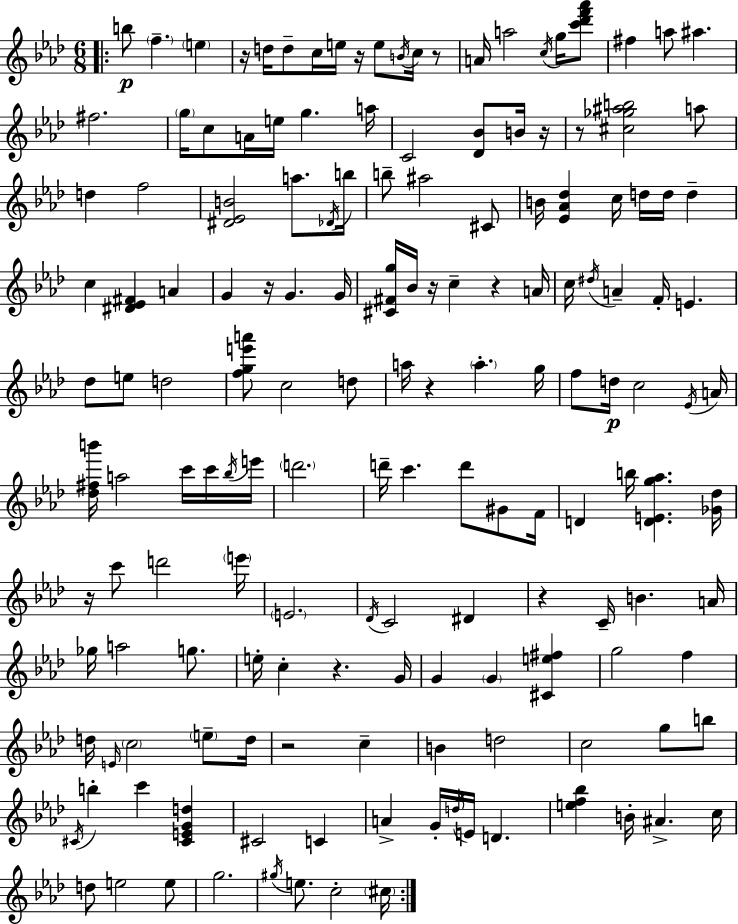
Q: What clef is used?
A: treble